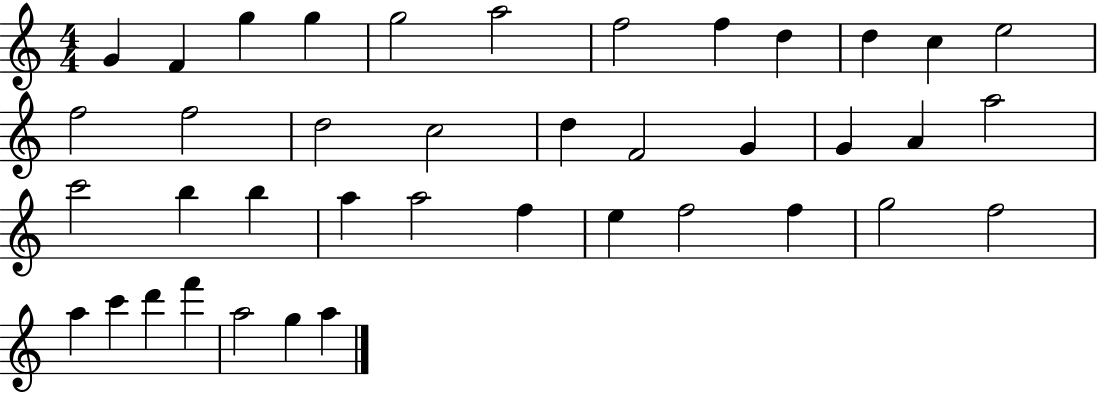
G4/q F4/q G5/q G5/q G5/h A5/h F5/h F5/q D5/q D5/q C5/q E5/h F5/h F5/h D5/h C5/h D5/q F4/h G4/q G4/q A4/q A5/h C6/h B5/q B5/q A5/q A5/h F5/q E5/q F5/h F5/q G5/h F5/h A5/q C6/q D6/q F6/q A5/h G5/q A5/q